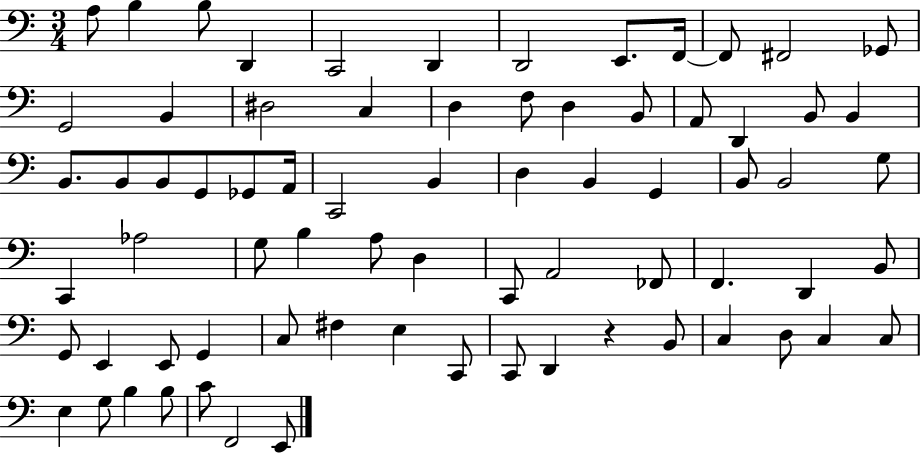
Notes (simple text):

A3/e B3/q B3/e D2/q C2/h D2/q D2/h E2/e. F2/s F2/e F#2/h Gb2/e G2/h B2/q D#3/h C3/q D3/q F3/e D3/q B2/e A2/e D2/q B2/e B2/q B2/e. B2/e B2/e G2/e Gb2/e A2/s C2/h B2/q D3/q B2/q G2/q B2/e B2/h G3/e C2/q Ab3/h G3/e B3/q A3/e D3/q C2/e A2/h Fb2/e F2/q. D2/q B2/e G2/e E2/q E2/e G2/q C3/e F#3/q E3/q C2/e C2/e D2/q R/q B2/e C3/q D3/e C3/q C3/e E3/q G3/e B3/q B3/e C4/e F2/h E2/e